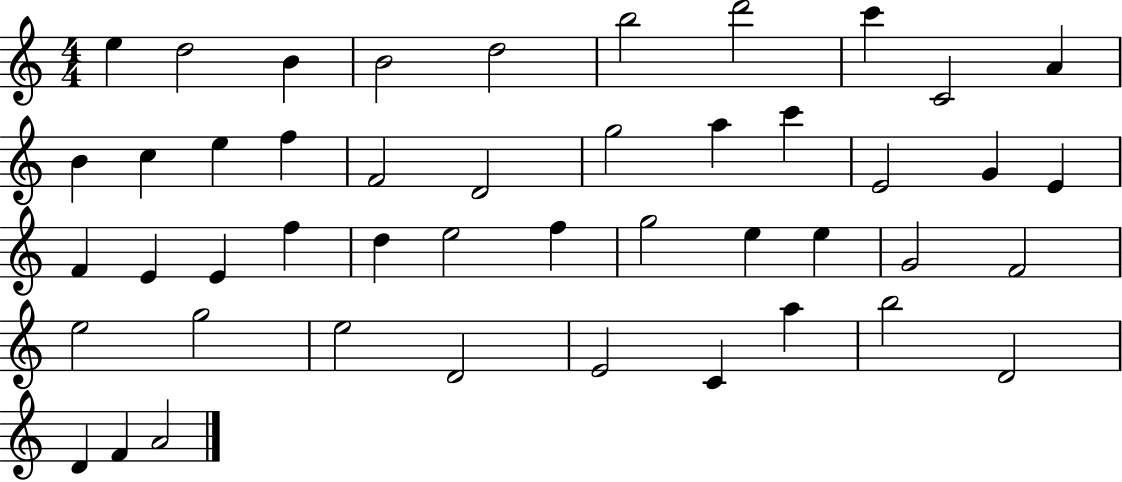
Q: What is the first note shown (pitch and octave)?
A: E5